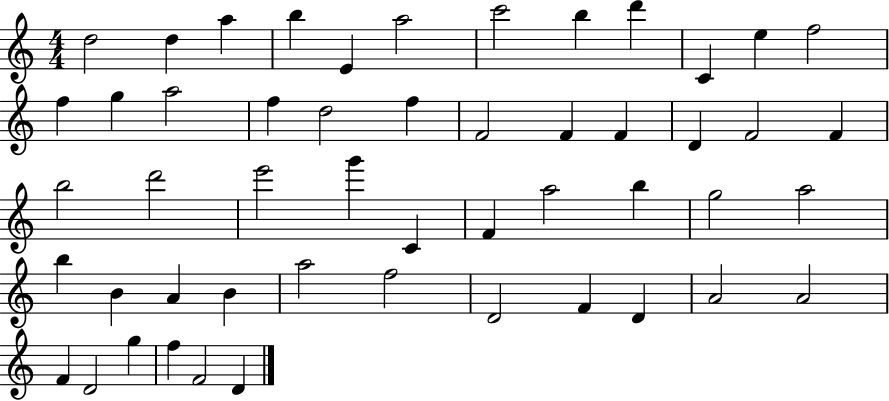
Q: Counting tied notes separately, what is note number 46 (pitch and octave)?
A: F4